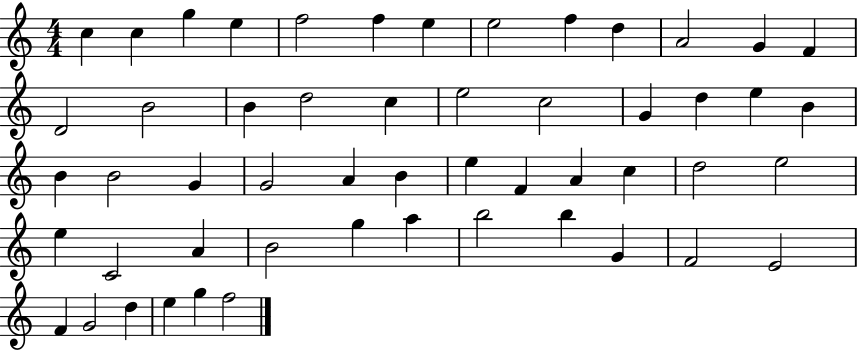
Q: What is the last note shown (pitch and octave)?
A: F5